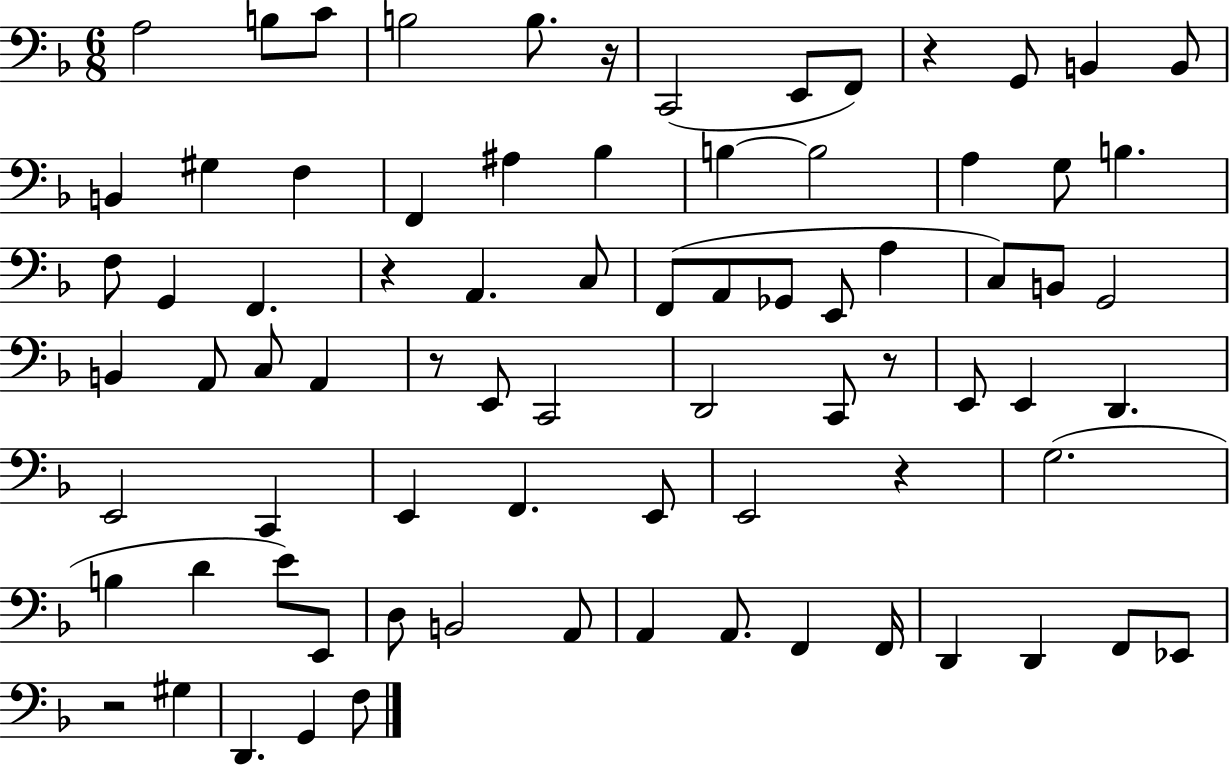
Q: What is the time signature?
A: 6/8